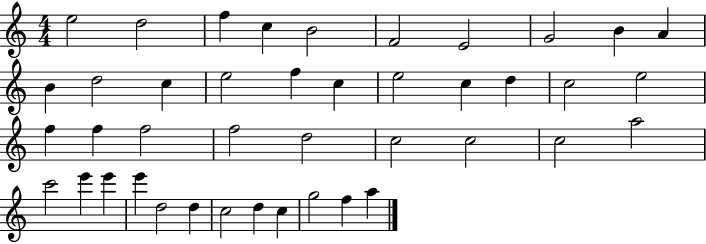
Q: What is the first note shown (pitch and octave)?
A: E5